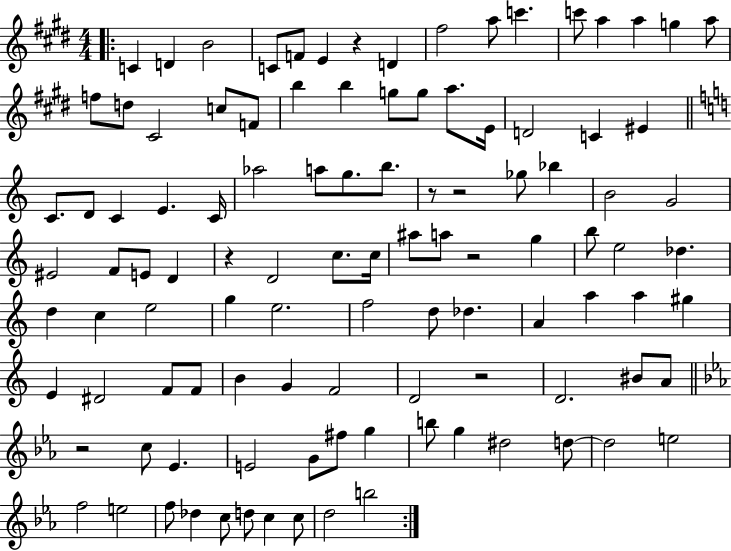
{
  \clef treble
  \numericTimeSignature
  \time 4/4
  \key e \major
  \repeat volta 2 { \bar ".|:" c'4 d'4 b'2 | c'8 f'8 e'4 r4 d'4 | fis''2 a''8 c'''4. | c'''8 a''4 a''4 g''4 a''8 | \break f''8 d''8 cis'2 c''8 f'8 | b''4 b''4 g''8 g''8 a''8. e'16 | d'2 c'4 eis'4 | \bar "||" \break \key a \minor c'8. d'8 c'4 e'4. c'16 | aes''2 a''8 g''8. b''8. | r8 r2 ges''8 bes''4 | b'2 g'2 | \break eis'2 f'8 e'8 d'4 | r4 d'2 c''8. c''16 | ais''8 a''8 r2 g''4 | b''8 e''2 des''4. | \break d''4 c''4 e''2 | g''4 e''2. | f''2 d''8 des''4. | a'4 a''4 a''4 gis''4 | \break e'4 dis'2 f'8 f'8 | b'4 g'4 f'2 | d'2 r2 | d'2. bis'8 a'8 | \break \bar "||" \break \key c \minor r2 c''8 ees'4. | e'2 g'8 fis''8 g''4 | b''8 g''4 dis''2 d''8~ | d''2 e''2 | \break f''2 e''2 | f''8 des''4 c''8 d''8 c''4 c''8 | d''2 b''2 | }
}